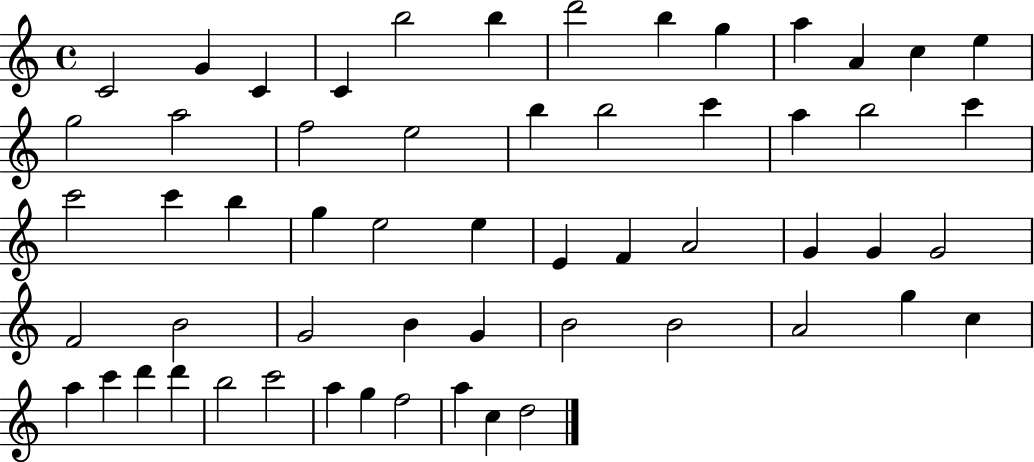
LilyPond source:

{
  \clef treble
  \time 4/4
  \defaultTimeSignature
  \key c \major
  c'2 g'4 c'4 | c'4 b''2 b''4 | d'''2 b''4 g''4 | a''4 a'4 c''4 e''4 | \break g''2 a''2 | f''2 e''2 | b''4 b''2 c'''4 | a''4 b''2 c'''4 | \break c'''2 c'''4 b''4 | g''4 e''2 e''4 | e'4 f'4 a'2 | g'4 g'4 g'2 | \break f'2 b'2 | g'2 b'4 g'4 | b'2 b'2 | a'2 g''4 c''4 | \break a''4 c'''4 d'''4 d'''4 | b''2 c'''2 | a''4 g''4 f''2 | a''4 c''4 d''2 | \break \bar "|."
}